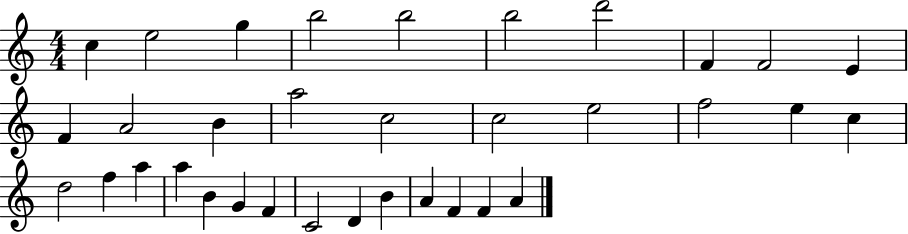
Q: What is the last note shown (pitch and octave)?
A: A4